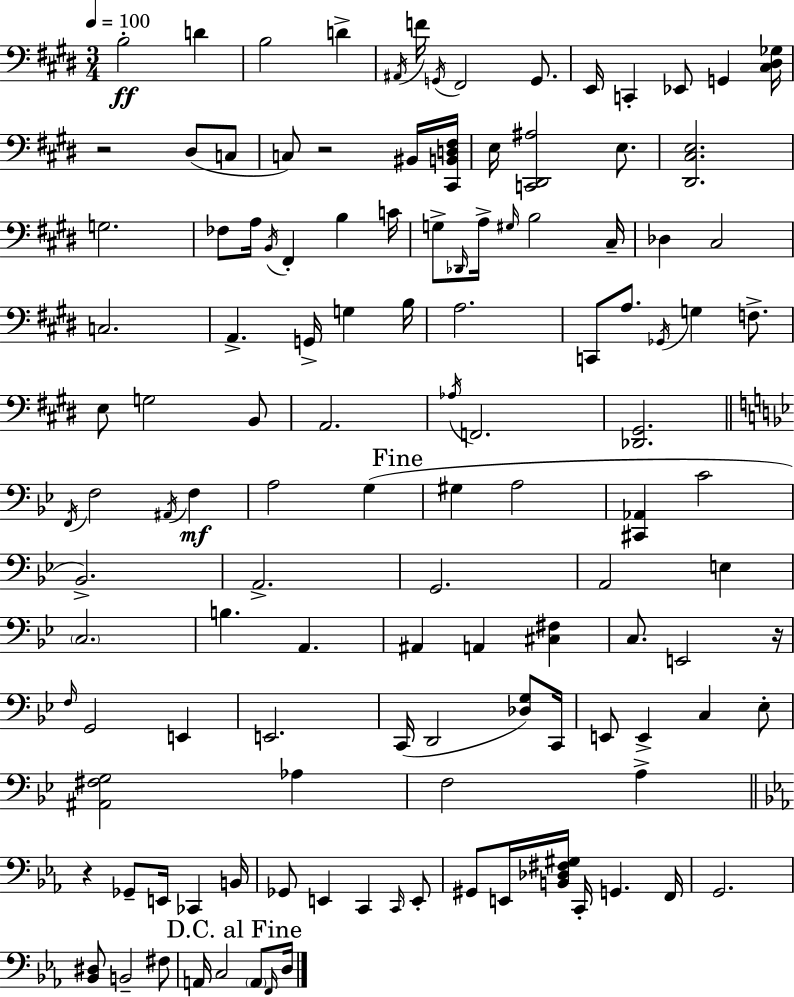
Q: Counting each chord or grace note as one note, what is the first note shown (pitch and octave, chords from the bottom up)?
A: B3